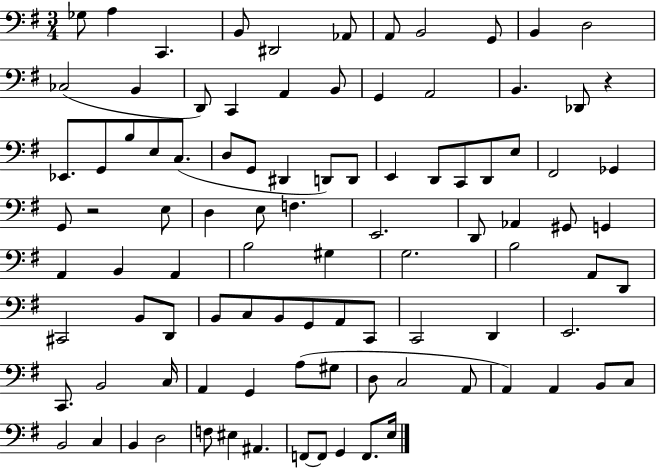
{
  \clef bass
  \numericTimeSignature
  \time 3/4
  \key g \major
  ges8 a4 c,4. | b,8 dis,2 aes,8 | a,8 b,2 g,8 | b,4 d2 | \break ces2( b,4 | d,8) c,4 a,4 b,8 | g,4 a,2 | b,4. des,8 r4 | \break ees,8. g,8 b8 e8 c8.( | d8 g,8 dis,4 d,8) d,8 | e,4 d,8 c,8 d,8 e8 | fis,2 ges,4 | \break g,8 r2 e8 | d4 e8 f4. | e,2. | d,8 aes,4 gis,8 g,4 | \break a,4 b,4 a,4 | b2 gis4 | g2. | b2 a,8 d,8 | \break cis,2 b,8 d,8 | b,8 c8 b,8 g,8 a,8 c,8 | c,2 d,4 | e,2. | \break c,8. b,2 c16 | a,4 g,4 a8( gis8 | d8 c2 a,8 | a,4) a,4 b,8 c8 | \break b,2 c4 | b,4 d2 | f8 eis4 ais,4. | f,8~ f,8 g,4 f,8. e16 | \break \bar "|."
}